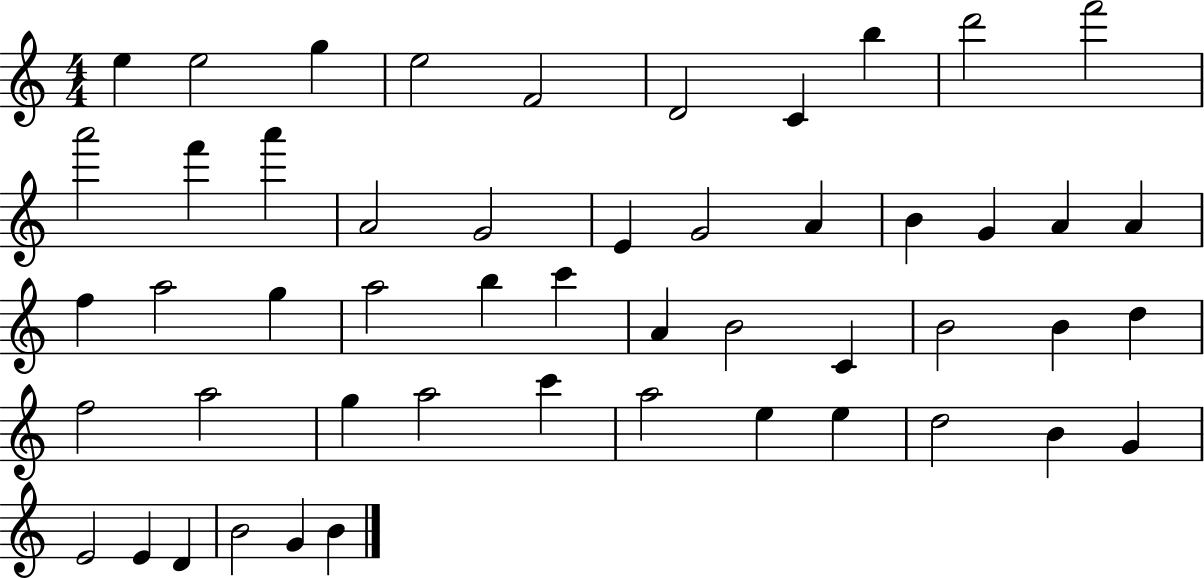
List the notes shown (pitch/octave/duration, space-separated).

E5/q E5/h G5/q E5/h F4/h D4/h C4/q B5/q D6/h F6/h A6/h F6/q A6/q A4/h G4/h E4/q G4/h A4/q B4/q G4/q A4/q A4/q F5/q A5/h G5/q A5/h B5/q C6/q A4/q B4/h C4/q B4/h B4/q D5/q F5/h A5/h G5/q A5/h C6/q A5/h E5/q E5/q D5/h B4/q G4/q E4/h E4/q D4/q B4/h G4/q B4/q